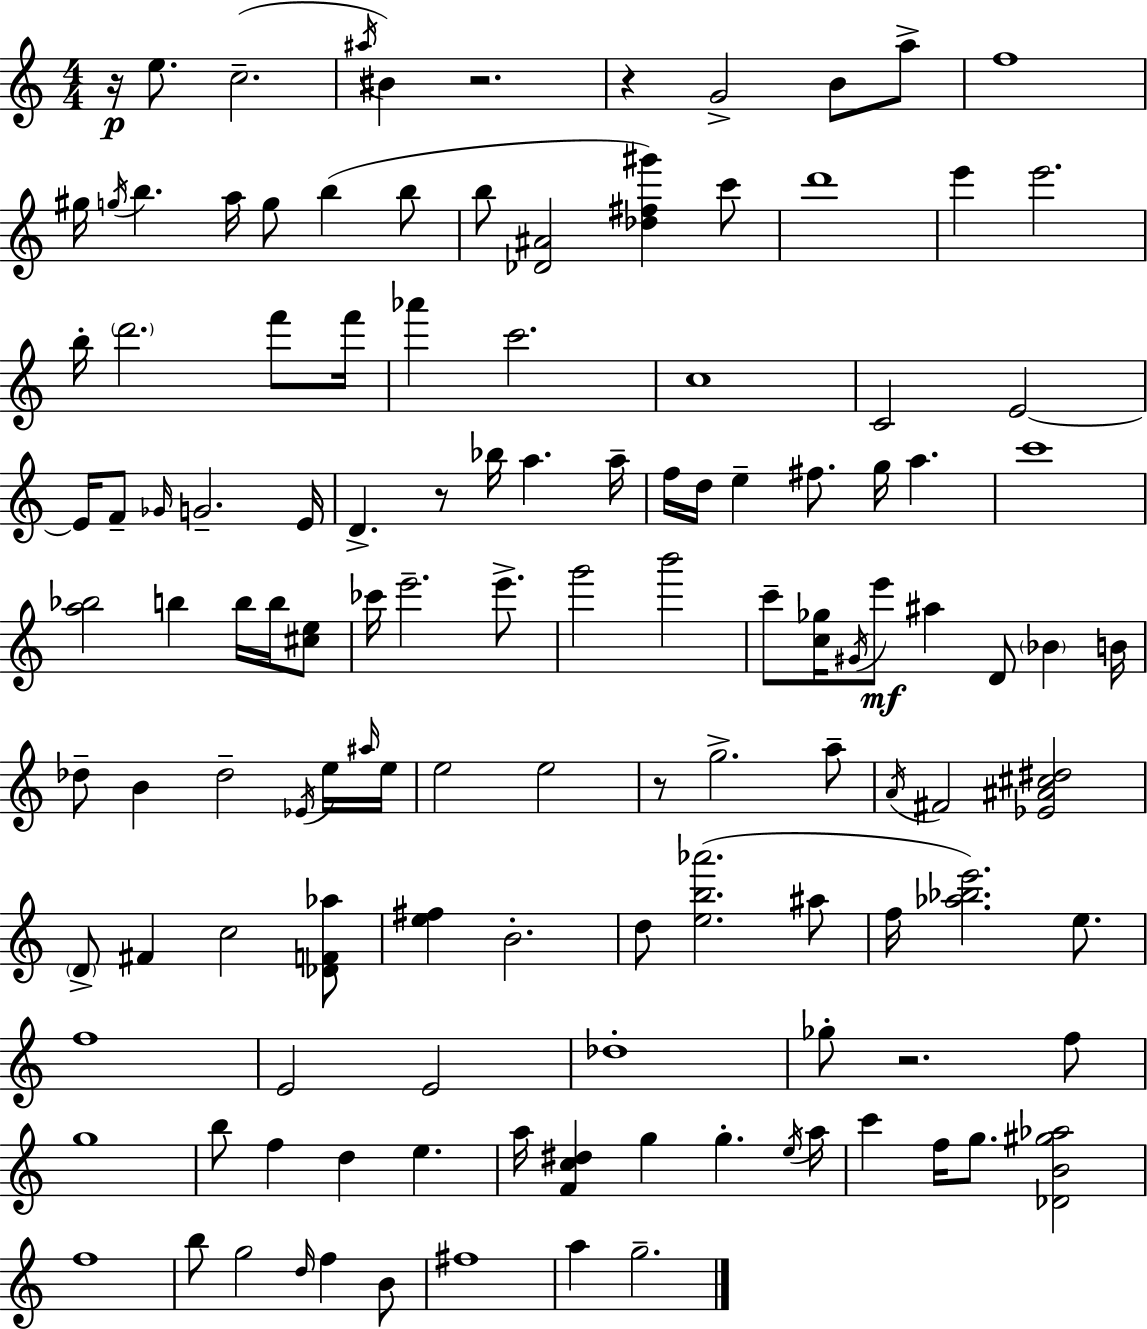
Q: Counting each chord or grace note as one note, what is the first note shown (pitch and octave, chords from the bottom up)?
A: E5